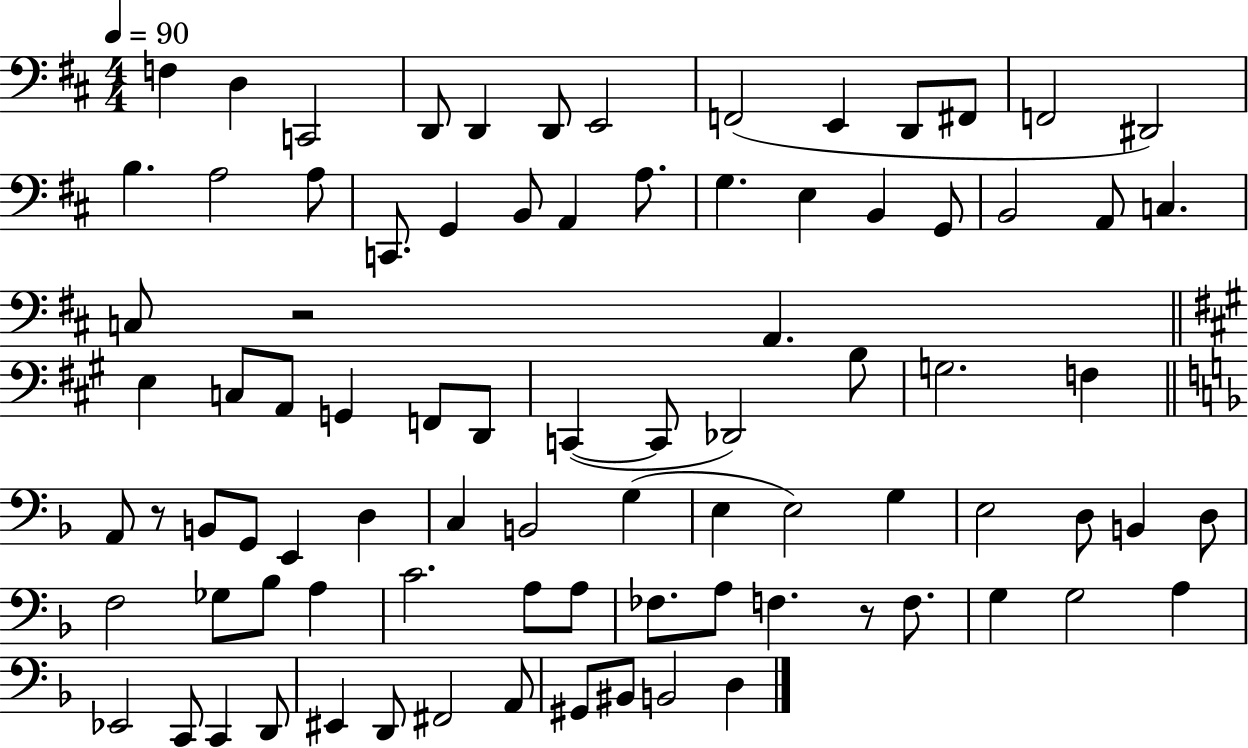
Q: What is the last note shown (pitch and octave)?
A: D3